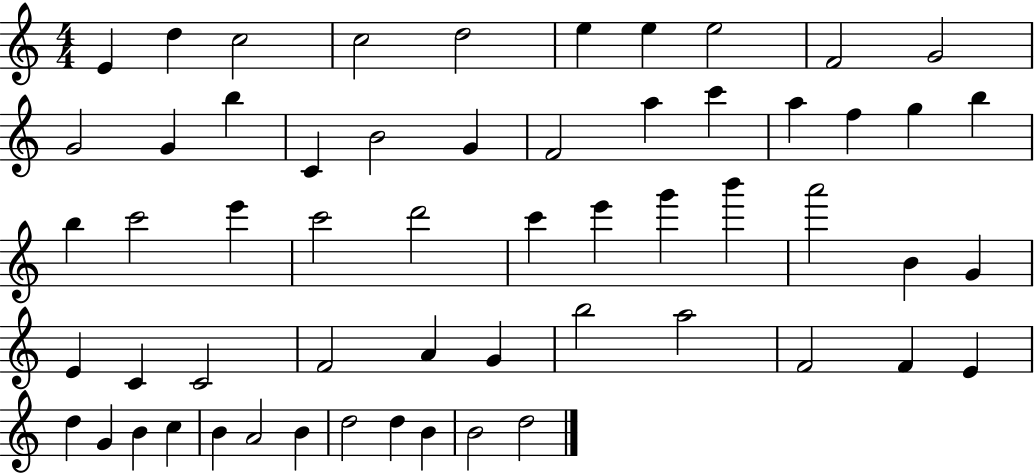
E4/q D5/q C5/h C5/h D5/h E5/q E5/q E5/h F4/h G4/h G4/h G4/q B5/q C4/q B4/h G4/q F4/h A5/q C6/q A5/q F5/q G5/q B5/q B5/q C6/h E6/q C6/h D6/h C6/q E6/q G6/q B6/q A6/h B4/q G4/q E4/q C4/q C4/h F4/h A4/q G4/q B5/h A5/h F4/h F4/q E4/q D5/q G4/q B4/q C5/q B4/q A4/h B4/q D5/h D5/q B4/q B4/h D5/h